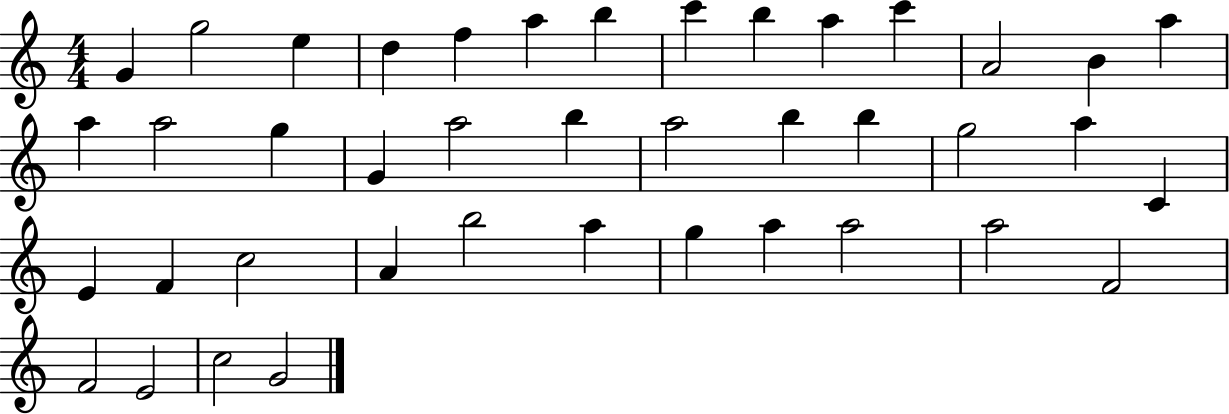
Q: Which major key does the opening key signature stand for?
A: C major